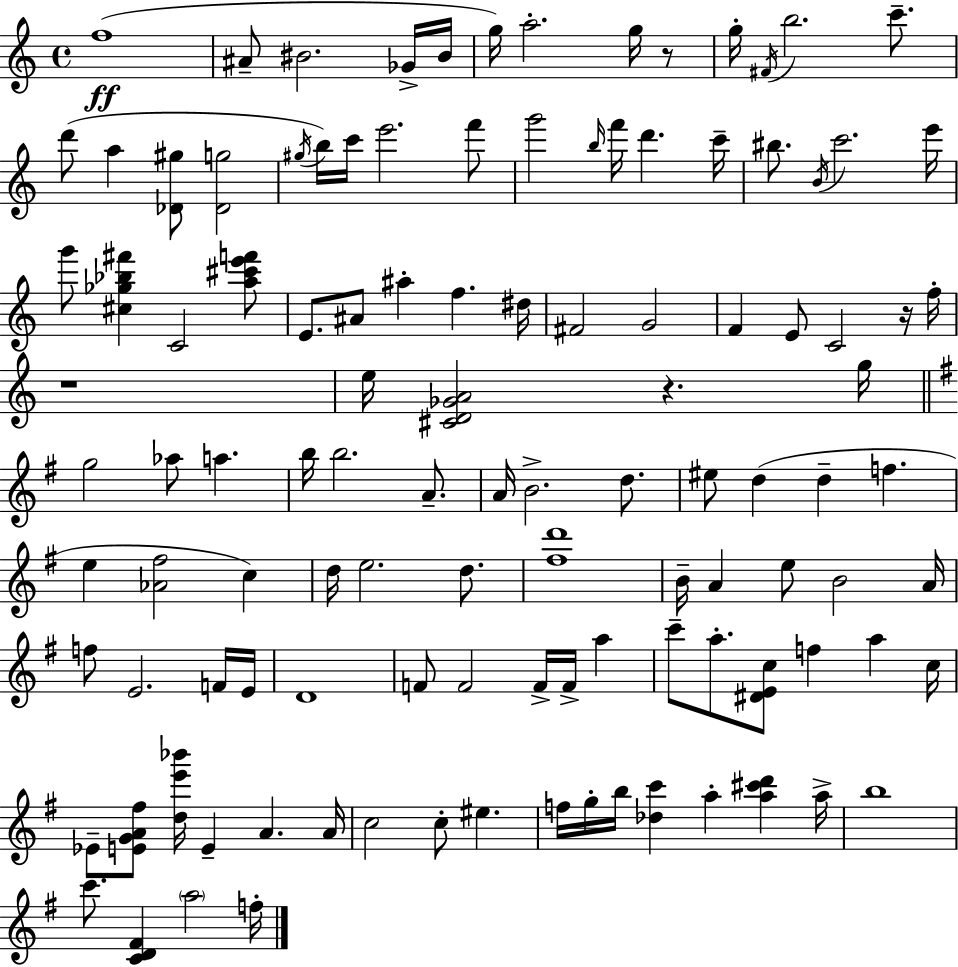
{
  \clef treble
  \time 4/4
  \defaultTimeSignature
  \key a \minor
  f''1(\ff | ais'8-- bis'2. ges'16-> bis'16 | g''16) a''2.-. g''16 r8 | g''16-. \acciaccatura { fis'16 } b''2. c'''8.-- | \break d'''8( a''4 <des' gis''>8 <des' g''>2 | \acciaccatura { gis''16 }) b''16 c'''16 e'''2. f'''8 | g'''2 \grace { b''16 } f'''16 d'''4. c'''16-- | bis''8. \acciaccatura { b'16 } c'''2. e'''16 | \break g'''8 <cis'' ges'' bes'' fis'''>4 c'2 <a'' cis''' e''' f'''>8 | e'8. ais'8 ais''4-. f''4. dis''16 | fis'2 g'2 | f'4 e'8 c'2 r16 f''16-. | \break r1 | e''16 <cis' d' ges' a'>2 r4. g''16 | \bar "||" \break \key e \minor g''2 aes''8 a''4. | b''16 b''2. a'8.-- | a'16 b'2.-> d''8. | eis''8 d''4( d''4-- f''4. | \break e''4 <aes' fis''>2 c''4) | d''16 e''2. d''8. | <fis'' d'''>1 | b'16-- a'4 e''8 b'2 a'16 | \break f''8 e'2. f'16 e'16 | d'1 | f'8 f'2 f'16-> f'16-> a''4 | c'''8-- a''8.-. <dis' e' c''>8 f''4 a''4 c''16 | \break ees'8-- <e' g' a' fis''>8 <d'' e''' bes'''>16 e'4-- a'4. a'16 | c''2 c''8-. eis''4. | f''16 g''16-. b''16 <des'' c'''>4 a''4-. <a'' cis''' d'''>4 a''16-> | b''1 | \break c'''8. <c' d' fis'>4 \parenthesize a''2 f''16-. | \bar "|."
}